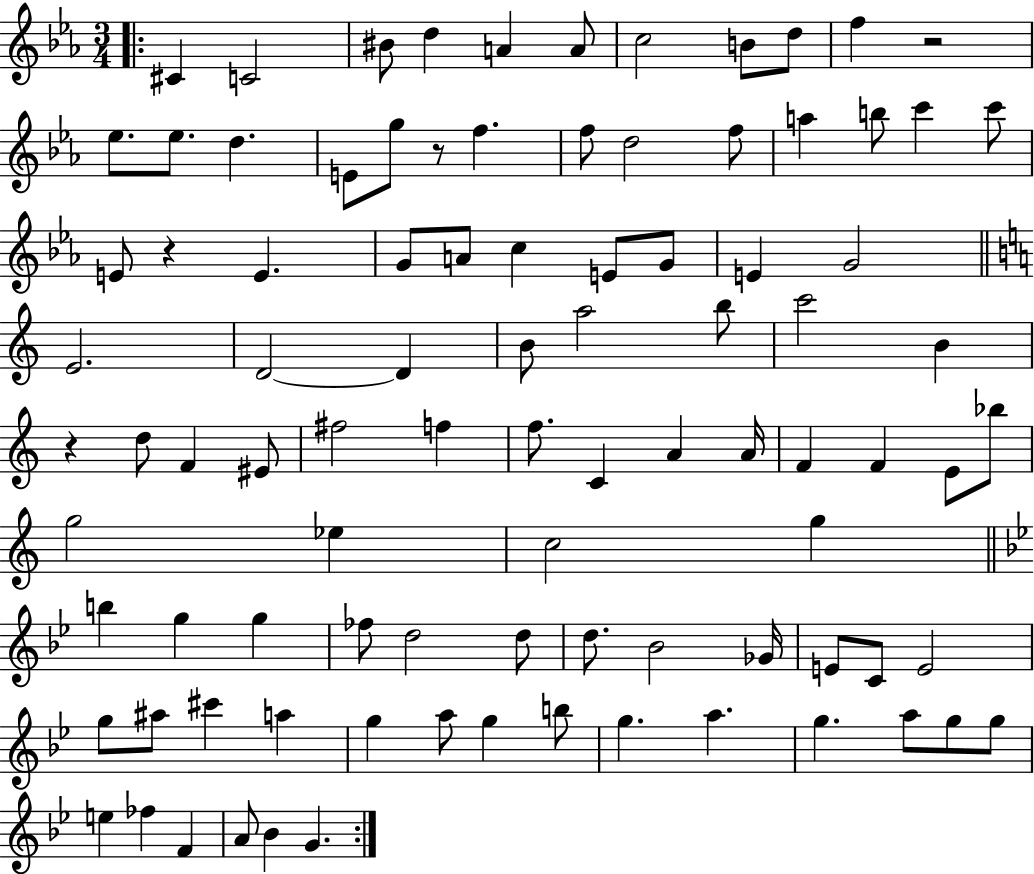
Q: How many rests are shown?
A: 4